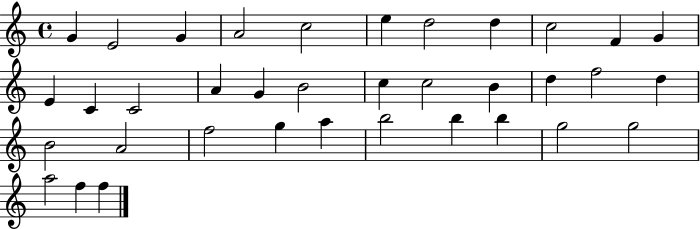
G4/q E4/h G4/q A4/h C5/h E5/q D5/h D5/q C5/h F4/q G4/q E4/q C4/q C4/h A4/q G4/q B4/h C5/q C5/h B4/q D5/q F5/h D5/q B4/h A4/h F5/h G5/q A5/q B5/h B5/q B5/q G5/h G5/h A5/h F5/q F5/q